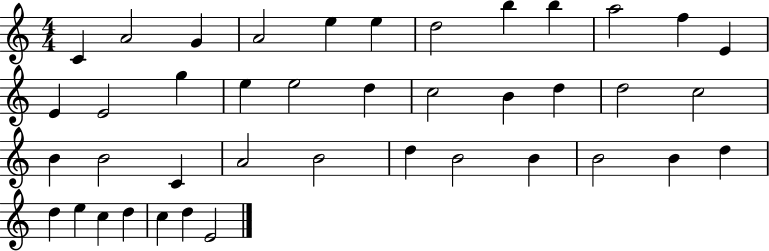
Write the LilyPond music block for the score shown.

{
  \clef treble
  \numericTimeSignature
  \time 4/4
  \key c \major
  c'4 a'2 g'4 | a'2 e''4 e''4 | d''2 b''4 b''4 | a''2 f''4 e'4 | \break e'4 e'2 g''4 | e''4 e''2 d''4 | c''2 b'4 d''4 | d''2 c''2 | \break b'4 b'2 c'4 | a'2 b'2 | d''4 b'2 b'4 | b'2 b'4 d''4 | \break d''4 e''4 c''4 d''4 | c''4 d''4 e'2 | \bar "|."
}